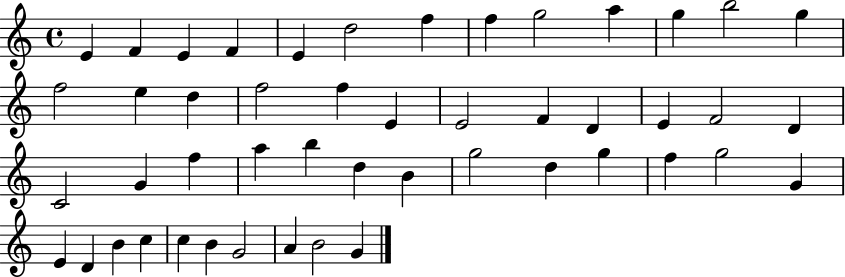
{
  \clef treble
  \time 4/4
  \defaultTimeSignature
  \key c \major
  e'4 f'4 e'4 f'4 | e'4 d''2 f''4 | f''4 g''2 a''4 | g''4 b''2 g''4 | \break f''2 e''4 d''4 | f''2 f''4 e'4 | e'2 f'4 d'4 | e'4 f'2 d'4 | \break c'2 g'4 f''4 | a''4 b''4 d''4 b'4 | g''2 d''4 g''4 | f''4 g''2 g'4 | \break e'4 d'4 b'4 c''4 | c''4 b'4 g'2 | a'4 b'2 g'4 | \bar "|."
}